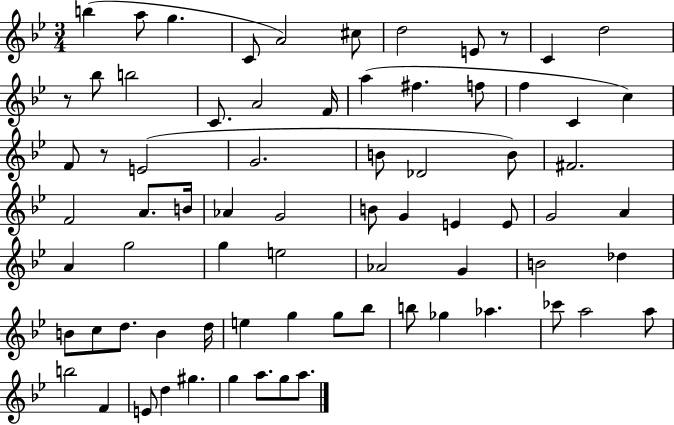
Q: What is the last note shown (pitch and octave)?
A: A5